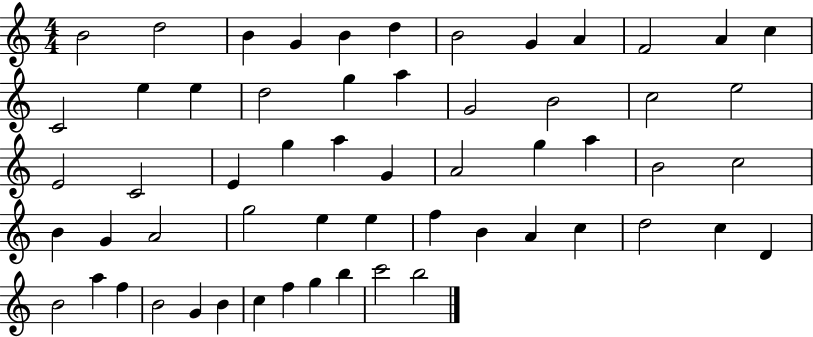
B4/h D5/h B4/q G4/q B4/q D5/q B4/h G4/q A4/q F4/h A4/q C5/q C4/h E5/q E5/q D5/h G5/q A5/q G4/h B4/h C5/h E5/h E4/h C4/h E4/q G5/q A5/q G4/q A4/h G5/q A5/q B4/h C5/h B4/q G4/q A4/h G5/h E5/q E5/q F5/q B4/q A4/q C5/q D5/h C5/q D4/q B4/h A5/q F5/q B4/h G4/q B4/q C5/q F5/q G5/q B5/q C6/h B5/h